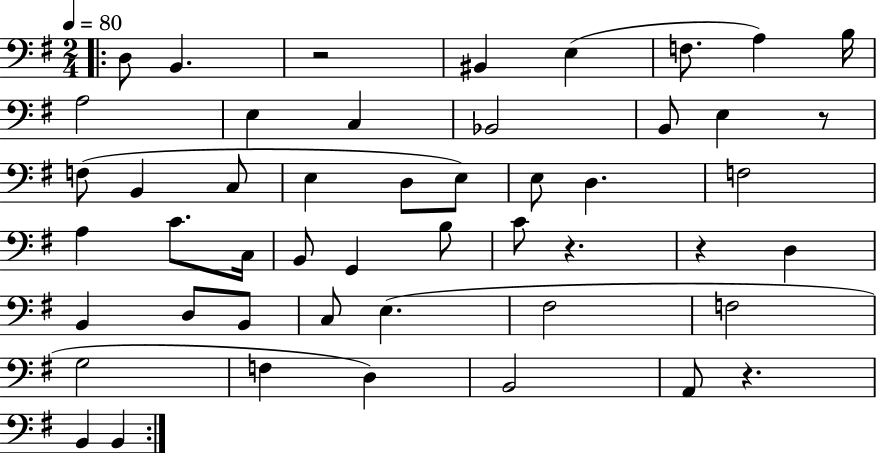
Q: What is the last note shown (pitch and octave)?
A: B2